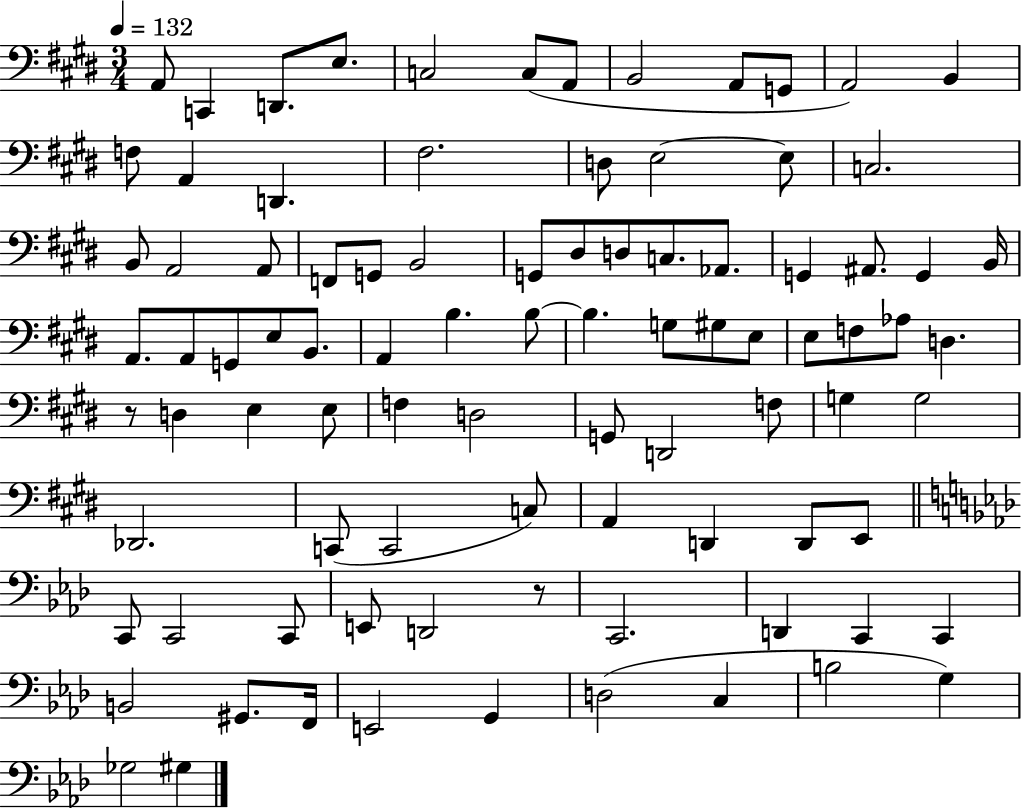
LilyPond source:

{
  \clef bass
  \numericTimeSignature
  \time 3/4
  \key e \major
  \tempo 4 = 132
  a,8 c,4 d,8. e8. | c2 c8( a,8 | b,2 a,8 g,8 | a,2) b,4 | \break f8 a,4 d,4. | fis2. | d8 e2~ e8 | c2. | \break b,8 a,2 a,8 | f,8 g,8 b,2 | g,8 dis8 d8 c8. aes,8. | g,4 ais,8. g,4 b,16 | \break a,8. a,8 g,8 e8 b,8. | a,4 b4. b8~ | b4. g8 gis8 e8 | e8 f8 aes8 d4. | \break r8 d4 e4 e8 | f4 d2 | g,8 d,2 f8 | g4 g2 | \break des,2. | c,8( c,2 c8) | a,4 d,4 d,8 e,8 | \bar "||" \break \key f \minor c,8 c,2 c,8 | e,8 d,2 r8 | c,2. | d,4 c,4 c,4 | \break b,2 gis,8. f,16 | e,2 g,4 | d2( c4 | b2 g4) | \break ges2 gis4 | \bar "|."
}